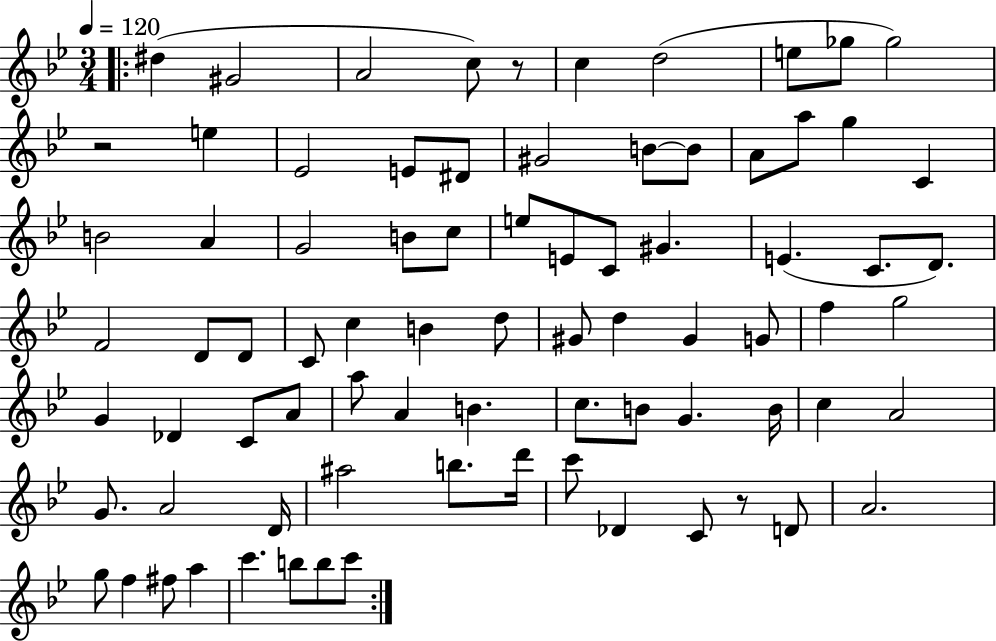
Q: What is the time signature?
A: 3/4